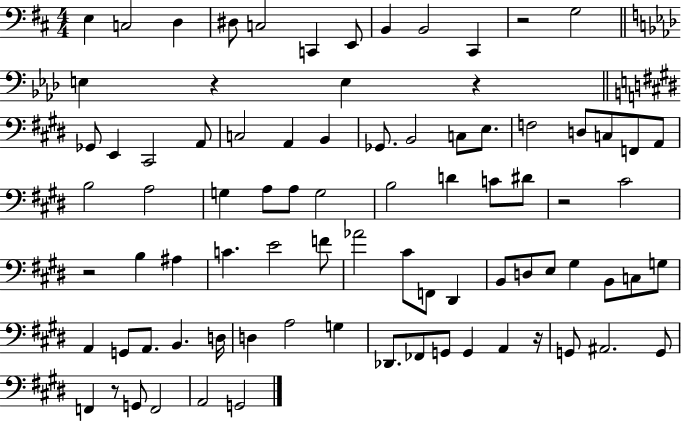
E3/q C3/h D3/q D#3/e C3/h C2/q E2/e B2/q B2/h C#2/q R/h G3/h E3/q R/q E3/q R/q Gb2/e E2/q C#2/h A2/e C3/h A2/q B2/q Gb2/e. B2/h C3/e E3/e. F3/h D3/e C3/e F2/e A2/e B3/h A3/h G3/q A3/e A3/e G3/h B3/h D4/q C4/e D#4/e R/h C#4/h R/h B3/q A#3/q C4/q. E4/h F4/e Ab4/h C#4/e F2/e D#2/q B2/e D3/e E3/e G#3/q B2/e C3/e G3/e A2/q G2/e A2/e. B2/q. D3/s D3/q A3/h G3/q Db2/e. Fb2/e G2/e G2/q A2/q R/s G2/e A#2/h. G2/e F2/q R/e G2/e F2/h A2/h G2/h